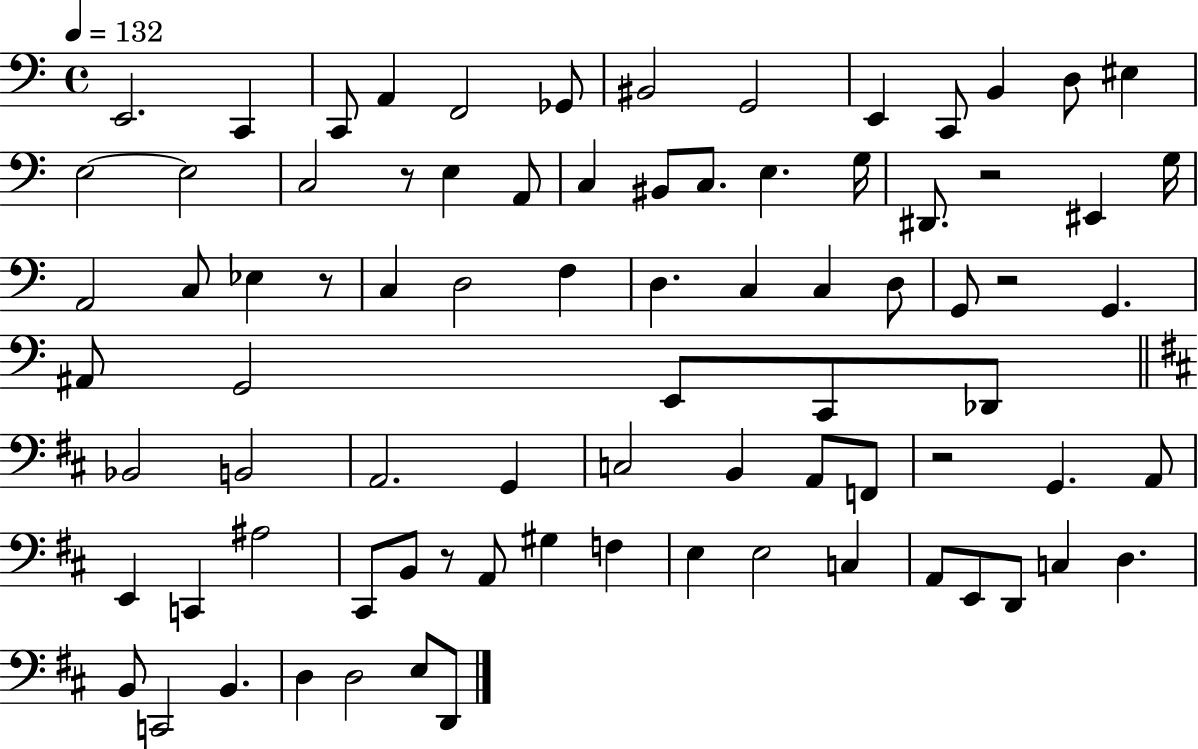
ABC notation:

X:1
T:
M:C
L:1/8
Q:1/4=132
K:C clef=bass
E,,6 C,,2 | C,, A,,2 F,,4 _G,, | ^B,,4 G,,4 | E,,2 C,, B,,2 D, ^E,2 |
E,4- E,4 | C,4 z E,2 A,, | C,2 ^B,, C,3/2 E,3 G,/2 | ^D,,3/2 z4 ^E,,2 G,/2 |
A,,4 C, _E,2 z | C,2 D,4 F,2 | D,3 C,2 C,2 D, | G,, z4 G,,3 |
^A,, G,,4 E,, C,, _D,, ||
K:Bm clef=bass
_B,,4 =B,,4 | A,,6 G,,2 | =C,4 B,,2 A,, =F,, | z4 G,,3 A,, |
E,,2 =C,,2 ^A,4 | C,, B,, z A,, ^G,2 =F,2 | E,2 E,4 =C,2 | A,, E,, D,, =C,2 D,3 |
B,, =C,,4 B,,3 | D,2 D,4 E, D,, |]